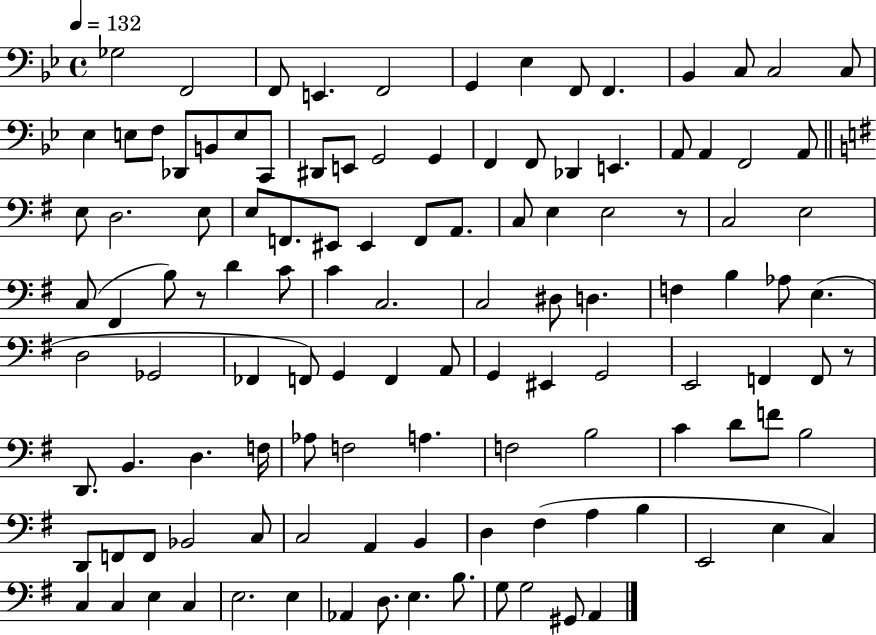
Gb3/h F2/h F2/e E2/q. F2/h G2/q Eb3/q F2/e F2/q. Bb2/q C3/e C3/h C3/e Eb3/q E3/e F3/e Db2/e B2/e E3/e C2/e D#2/e E2/e G2/h G2/q F2/q F2/e Db2/q E2/q. A2/e A2/q F2/h A2/e E3/e D3/h. E3/e E3/e F2/e. E#2/e E#2/q F2/e A2/e. C3/e E3/q E3/h R/e C3/h E3/h C3/e F#2/q B3/e R/e D4/q C4/e C4/q C3/h. C3/h D#3/e D3/q. F3/q B3/q Ab3/e E3/q. D3/h Gb2/h Fb2/q F2/e G2/q F2/q A2/e G2/q E#2/q G2/h E2/h F2/q F2/e R/e D2/e. B2/q. D3/q. F3/s Ab3/e F3/h A3/q. F3/h B3/h C4/q D4/e F4/e B3/h D2/e F2/e F2/e Bb2/h C3/e C3/h A2/q B2/q D3/q F#3/q A3/q B3/q E2/h E3/q C3/q C3/q C3/q E3/q C3/q E3/h. E3/q Ab2/q D3/e. E3/q. B3/e. G3/e G3/h G#2/e A2/q